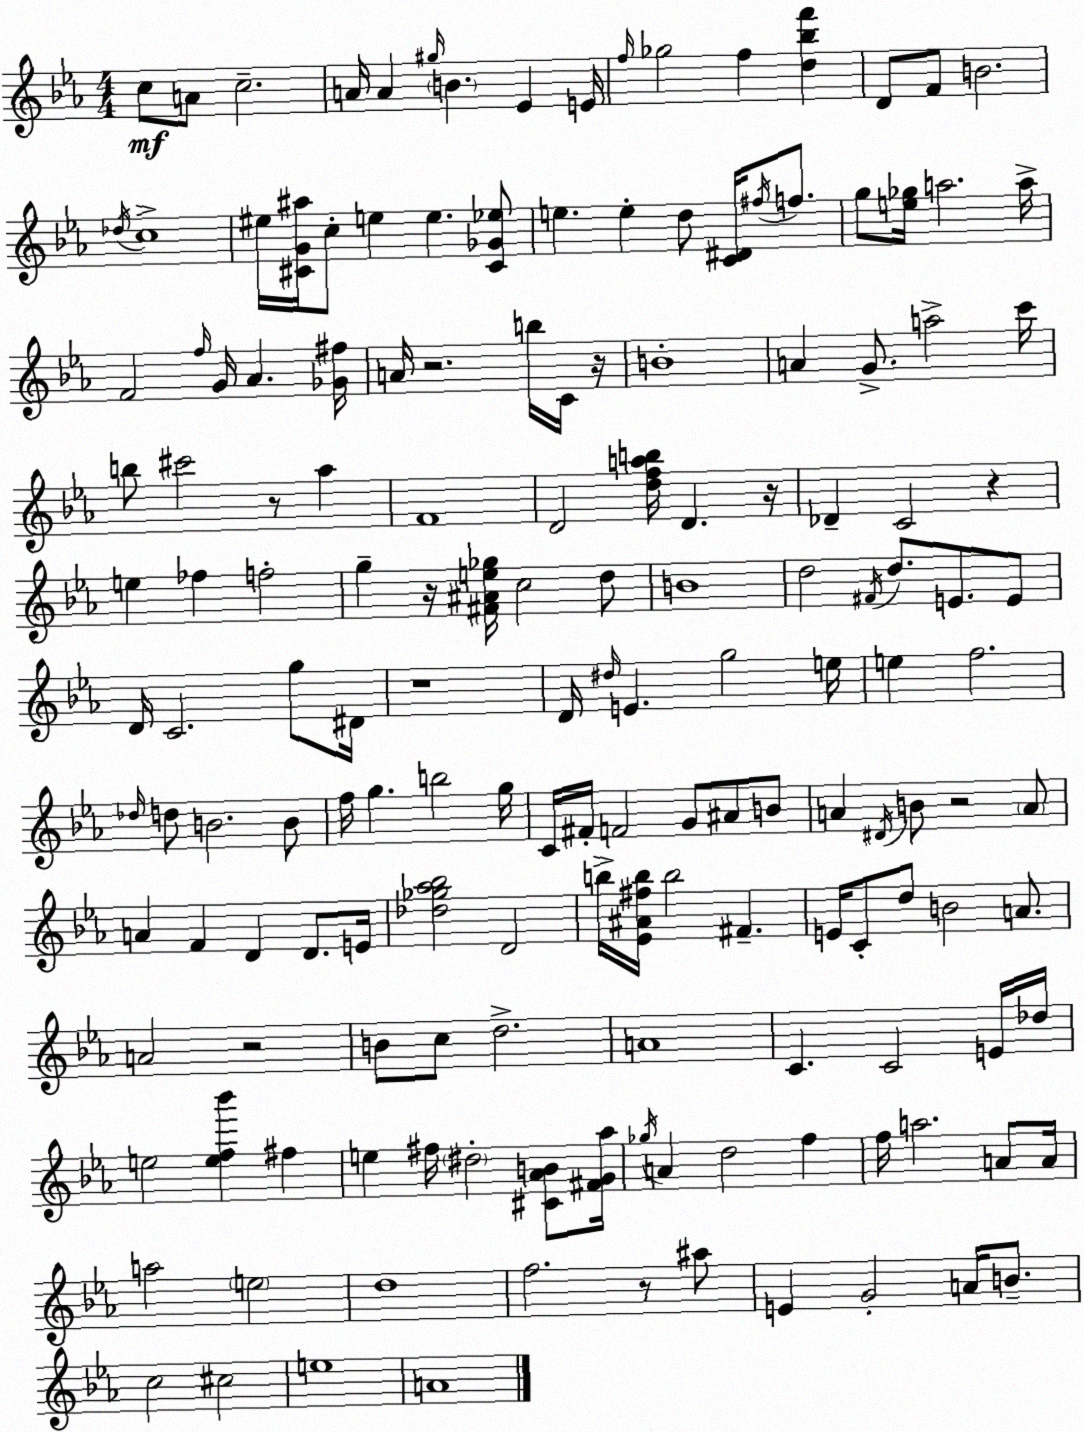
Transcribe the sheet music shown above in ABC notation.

X:1
T:
M:4/4
L:1/8
K:Eb
!mf!c =A !tenuto!c6 | =A/2 =A2 {^g/2} =B3 E2 =E/2 | {f/2} _g4 f2 [dbf']2 | D F =B6 |
{/_d/2} !accent!c8 | ^e/2 [^CG^a]/2 .=c =e2 =e3 [^C_G_e] | =e3 .=e2 d [C^D]/2 {/^f/2} =f3/2 | g [=e_g]/2 =a6 !accent!=a/2 |
F4 {f/2} G/2 A3 [_G^f]/2 | =A/2 z6 =b/2 C/2 z/2 | .=B8 | =A2 !accent!G3/2 !accent!=a4 c'/2 |
=b ^c'4 z a2 | F8 | D4 [df=a=b]/2 D3 z/2 | !tenuto!_D2 C4 z2 |
=e2 _f2 .=f4 | !tenuto!g2 z/2 [^F^A=e_g]/2 c4 d | =B8 | d4 {/^F/2} d3/2 =E3/2 =E |
D/2 C6 g ^D/2 | z8 | D/2 {^d/2} =E3 g4 =e/2 | =e2 f6 |
{_d/2} =d =B6 =B | f/2 g3 =b4 g/2 | C/2 .^F/2 =F4 G ^A =B | =A2 {/^D/2} =B z4 =A |
=A2 F2 D2 D3/2 =E/2 | [_d_gab]4 =D4 | !accent!=b/2 [E^A^f=b]/2 =b4 !tenuto!^F3 | =E/2 .C d =B4 =A3/2 |
=A4 z4 | =B c !accent!d6 | =A8 | C3 C4 =E/2 _d/2 |
=e4 [=efb']2 ^f2 | =e2 ^f/2 .^d4 [^CA=B] [^FGa]/2 | {/_g/2} =A2 d4 f2 | f/2 =a6 =A =A/2 |
=a4 =e4 | d8 | f6 z ^a | =E2 .G4 =A/2 !tenuto!=B3/2 |
c4 ^c4 | =e8 | =A8 |]